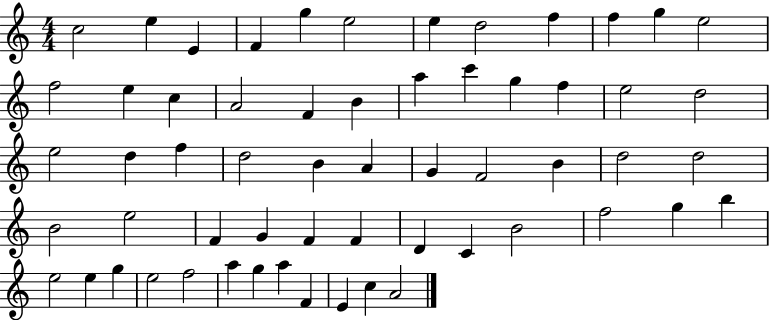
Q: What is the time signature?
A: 4/4